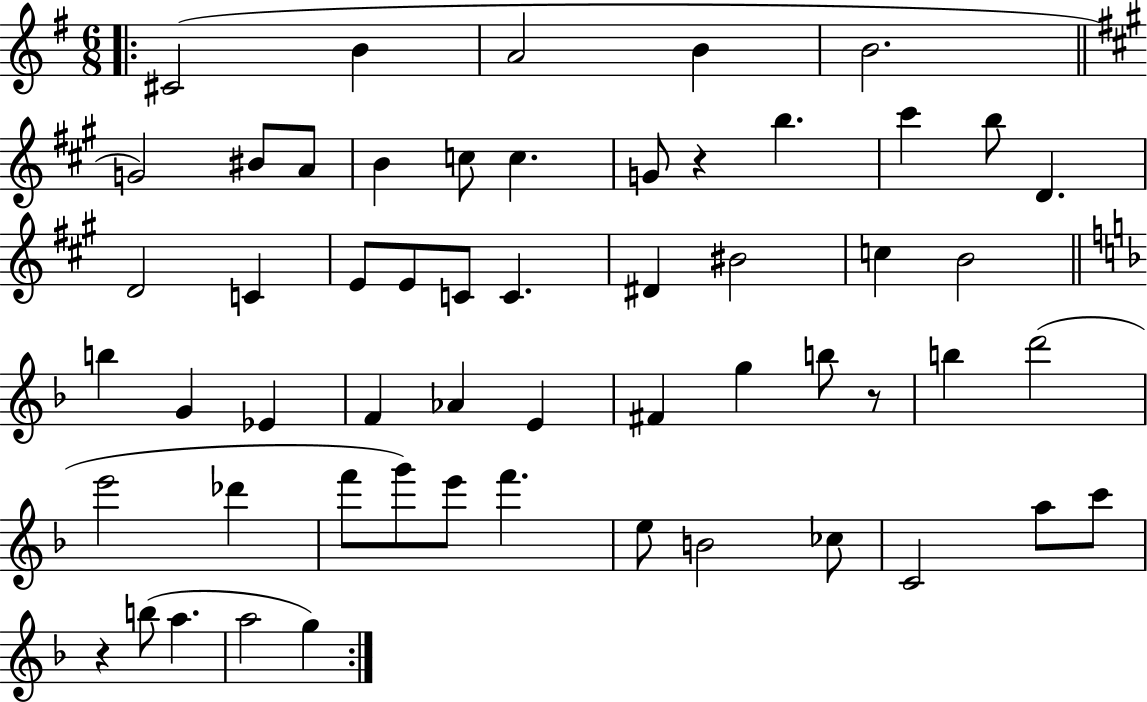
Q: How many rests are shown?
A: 3